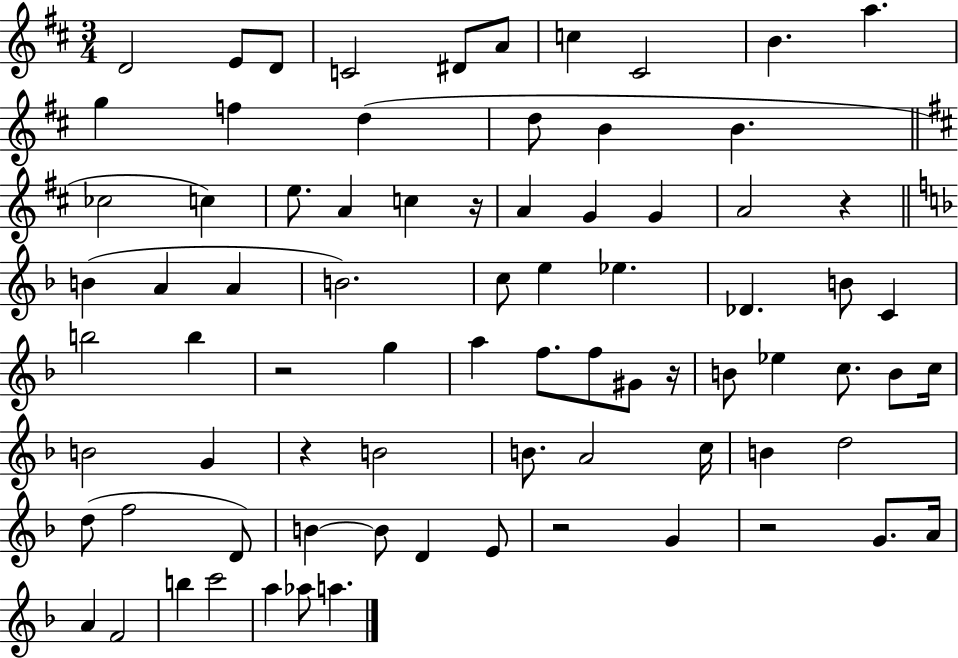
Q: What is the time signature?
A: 3/4